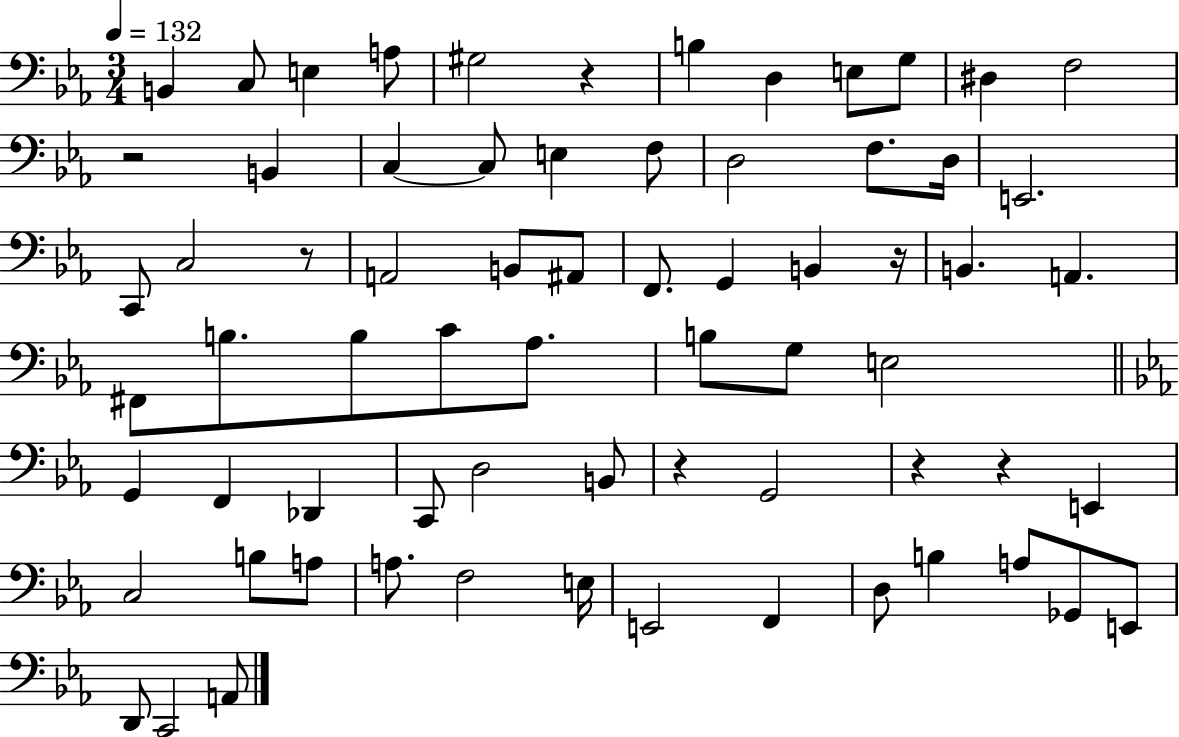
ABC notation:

X:1
T:
M:3/4
L:1/8
Q:1/4=132
K:Eb clef=bass
=B,,2 C, =E,2 =A, | ^G,4 z2 | =B,2 D,2 =E, G, | ^D,2 F,4 |
z4 =B,,2 | C,2- C, =E,2 F, | D,4 F,3/2 D,/2 | =E,,6 |
C,, C,4 z | =A,,4 =B,, ^A,, | F,,3/2 G,,2 =B,,2 z/2 | =B,,3 =A,,3 |
^F,, =B,3/2 =B, C A,3/2 | =B, G, =E,4 ||
K:Eb clef=bass
G,,2 F,,2 _D,,2 | C,, D,4 =B,, | z2 G,,4 | z2 z2 =E,,2 |
C,4 =B, =A, | =A,3/2 F,4 =E,/2 | =E,,4 F,,2 | D, =B,2 =A, _G,, =E,, |
D,, C,,4 =A,, |]